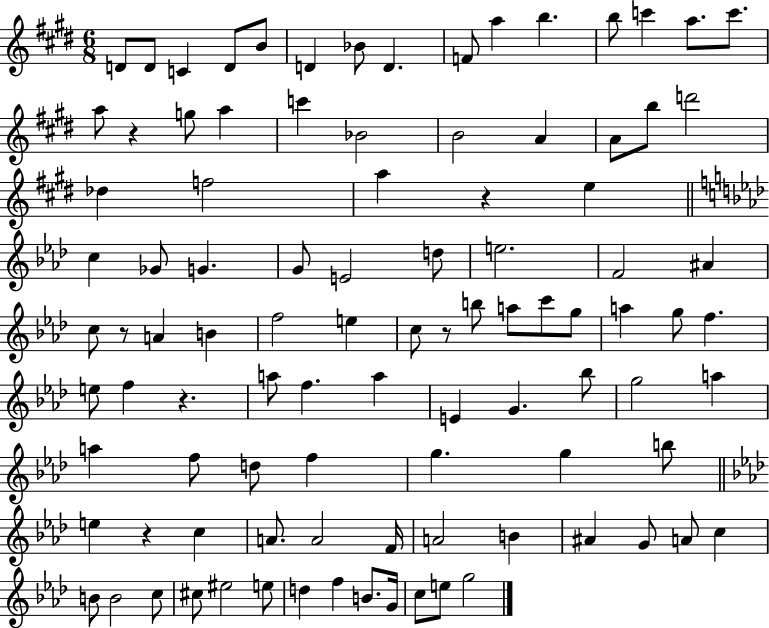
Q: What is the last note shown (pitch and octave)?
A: G5